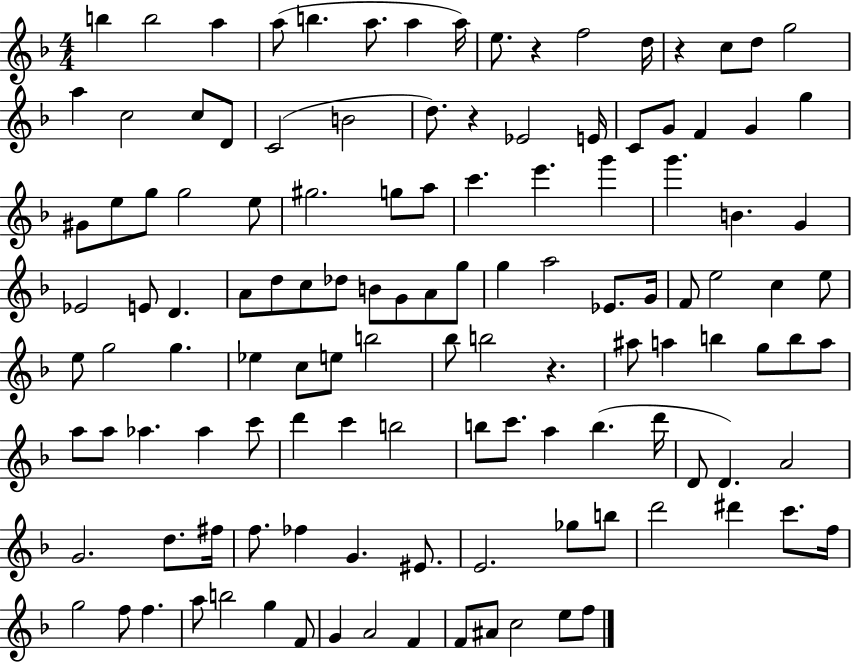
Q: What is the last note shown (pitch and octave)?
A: F5